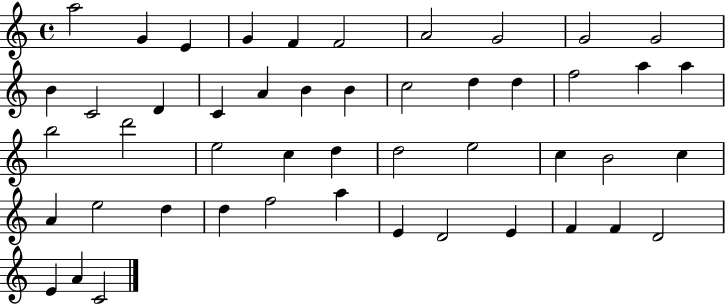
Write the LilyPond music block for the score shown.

{
  \clef treble
  \time 4/4
  \defaultTimeSignature
  \key c \major
  a''2 g'4 e'4 | g'4 f'4 f'2 | a'2 g'2 | g'2 g'2 | \break b'4 c'2 d'4 | c'4 a'4 b'4 b'4 | c''2 d''4 d''4 | f''2 a''4 a''4 | \break b''2 d'''2 | e''2 c''4 d''4 | d''2 e''2 | c''4 b'2 c''4 | \break a'4 e''2 d''4 | d''4 f''2 a''4 | e'4 d'2 e'4 | f'4 f'4 d'2 | \break e'4 a'4 c'2 | \bar "|."
}